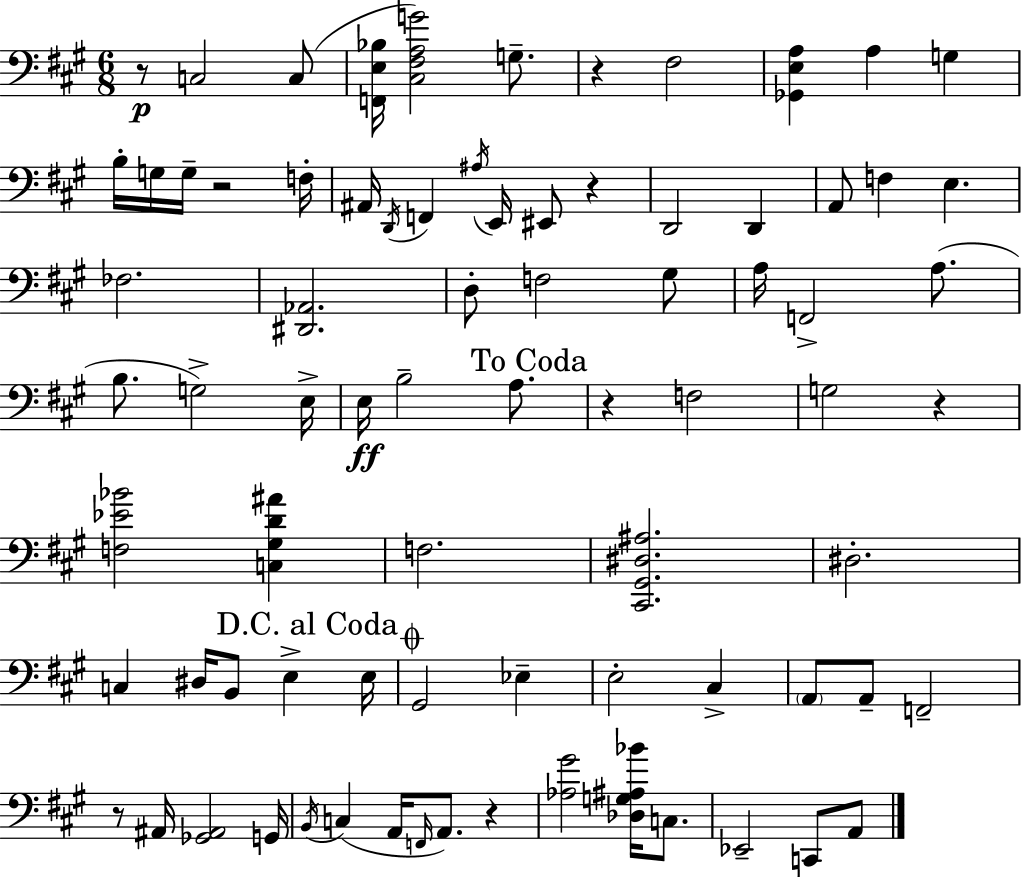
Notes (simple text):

R/e C3/h C3/e [F2,E3,Bb3]/s [C#3,F#3,A3,G4]/h G3/e. R/q F#3/h [Gb2,E3,A3]/q A3/q G3/q B3/s G3/s G3/s R/h F3/s A#2/s {D2/s} F2/q {A#3/s} E2/s E#2/e R/q D2/h D2/q A2/e F3/q E3/q. Fb3/h. [D#2,Ab2]/h. D3/e F3/h G#3/e A3/s F2/h A3/e. B3/e. G3/h E3/s E3/s B3/h A3/e. R/q F3/h G3/h R/q [F3,Eb4,Bb4]/h [C3,G#3,D4,A#4]/q F3/h. [C#2,G#2,D#3,A#3]/h. D#3/h. C3/q D#3/s B2/e E3/q E3/s G#2/h Eb3/q E3/h C#3/q A2/e A2/e F2/h R/e A#2/s [Gb2,A#2]/h G2/s {B2/s} C3/q A2/s {F2/s} A2/e. R/q [Ab3,G#4]/h [Db3,G3,A#3,Bb4]/s C3/e. Eb2/h C2/e A2/e